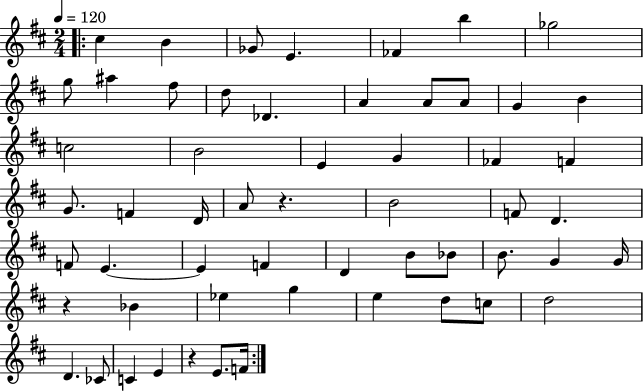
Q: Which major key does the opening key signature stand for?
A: D major